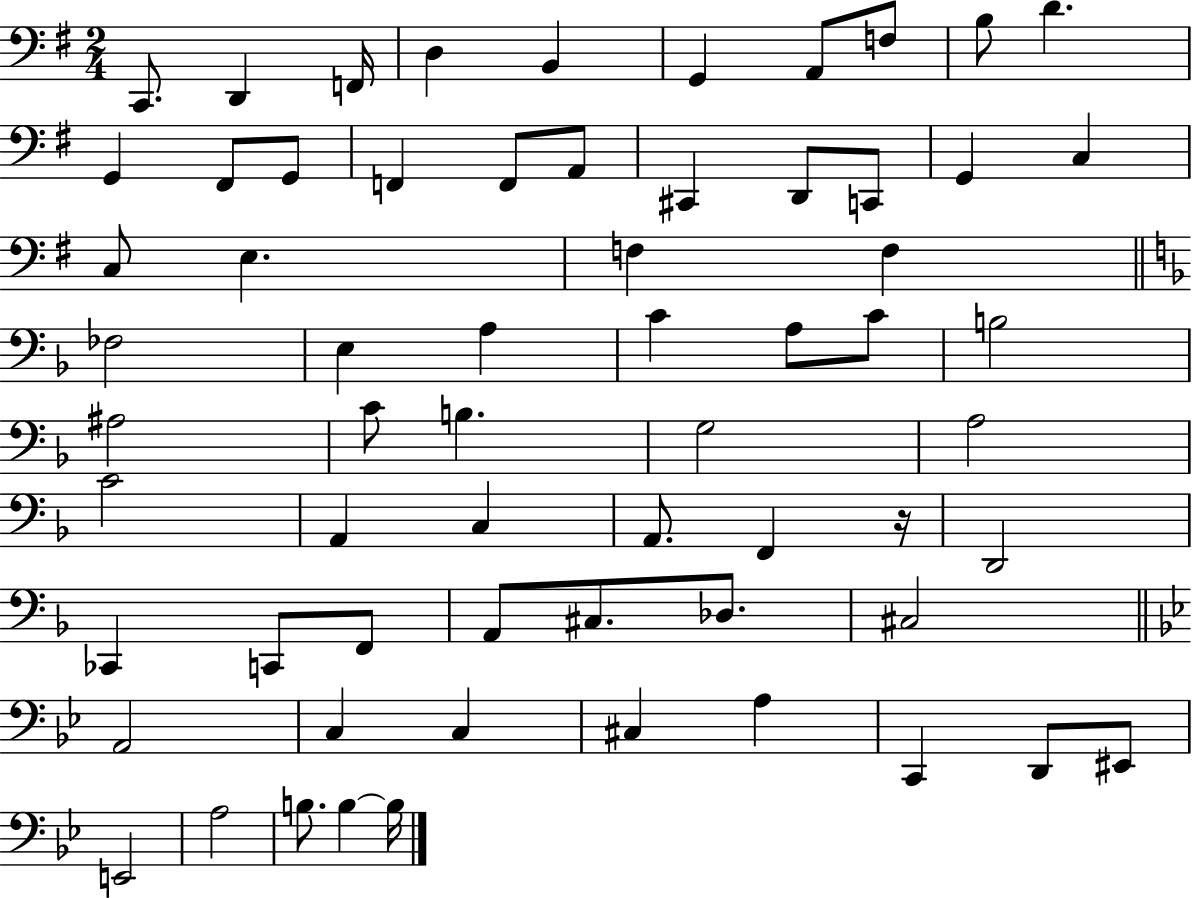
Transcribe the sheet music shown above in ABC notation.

X:1
T:
M:2/4
L:1/8
K:G clef=bass
C,,3/2 D,,2 =F,,/2 | D,2 B,,2 | G,,2 A,, =F, | B, D3 |
G,,2 F,, G,, | =F,,2 =F,, A,, | ^C,,2 D,, =C,, | G,,2 C,2 |
C, E,3 | =F,2 =F,2 ||
K:F clef=bass
_F,4 | E,2 A,2 | C2 A, C | =B,4 |
^A,4 | C =B,3 | G,4 | A,4 |
C4 | A,,2 C,2 | A,,3/2 F,,2 z/2 | D,,4 |
_C,,2 =C,, F,, | A,, ^C,3/2 _D,3/2 | ^C,4 ||
K:Bb clef=bass
A,,4 | C,2 C,2 | ^C,2 A,2 | C,,2 D,, ^E,, |
=E,,4 | A,4 | =B,3/2 =B,2- =B,/2 |]